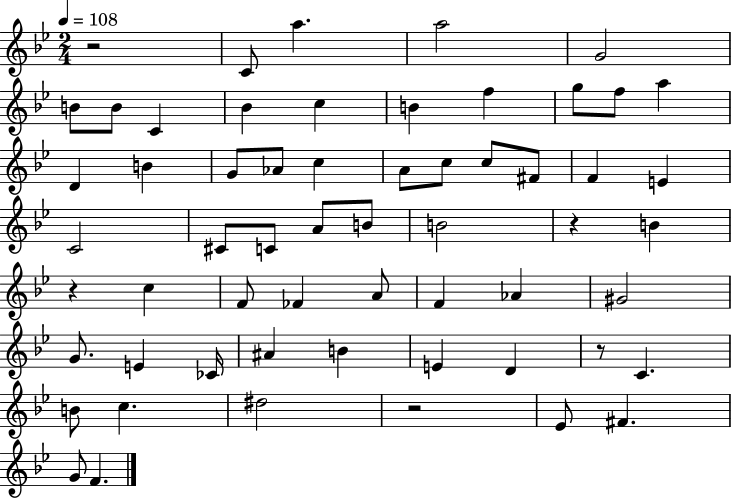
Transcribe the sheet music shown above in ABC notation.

X:1
T:
M:2/4
L:1/8
Q:1/4=108
K:Bb
z4 | C a3 | a4 | G4 |
=B =B C2 | B2 c2 | =B2 f2 | g f a2 |
D2 =B2 | G _A c2 | A c c ^F | F2 =E2 |
C4 | ^C =C A =B | =B4 | z2 =B2 |
z2 c2 | F _F2 A | F2 _A2 | ^G4 |
G3/2 =E2 _C/2 | ^A2 =B2 | =E2 D2 | z C3 |
=B c3 | ^d4 | z4 | E ^F3 |
G F3 |]